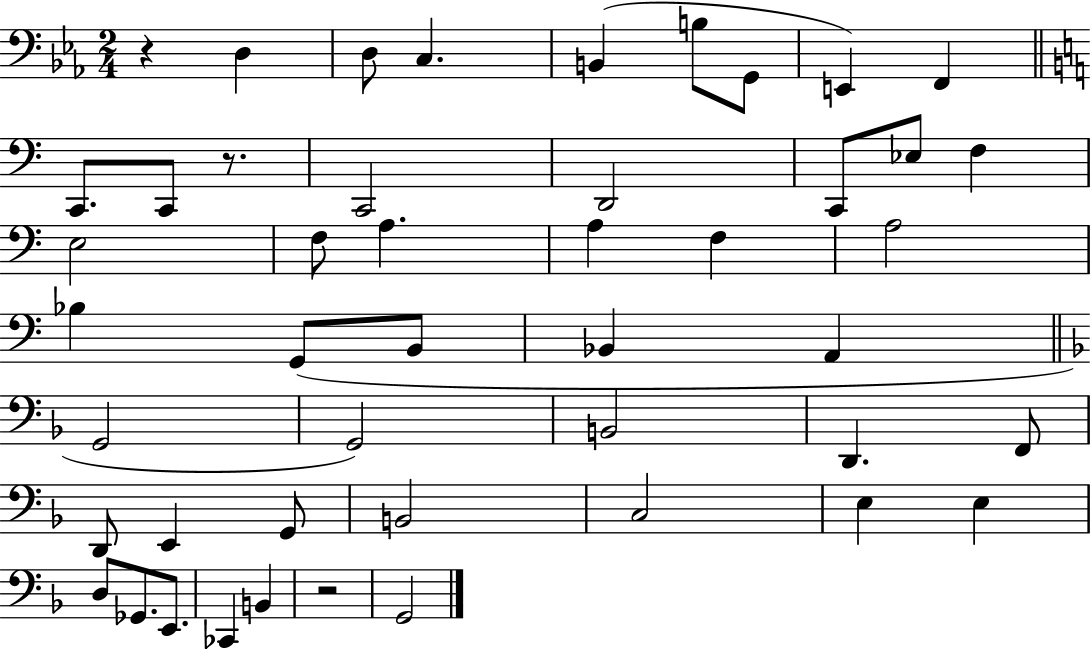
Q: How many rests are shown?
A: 3